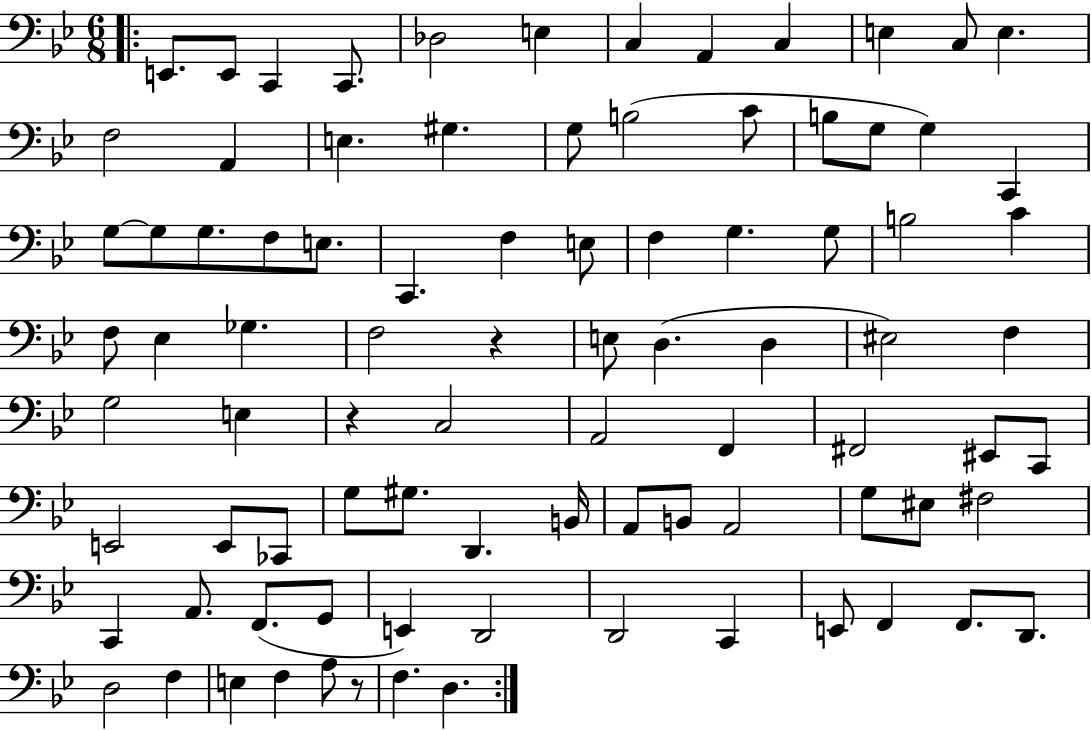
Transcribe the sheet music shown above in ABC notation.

X:1
T:
M:6/8
L:1/8
K:Bb clef=bass
|: =E,,3/2 =E,, C,,2 C,,3/2 | _D,4 =E,2 | C,2 A,,2 C,2 | =E,2 C, =E,3 |
F,4 A,,2 | =E,3 ^G,3 | G, (=B,4 C | =B, G, G,2) C,,2 |
G,- G, G,3/2 F, =E,3/2 | C,,3 F,2 =E, | F,2 G,3 G, | =B,4 C2 |
F, E,2 _G,3 | F,4 z2 | =E, (D,3 D,2 | ^E,4) F,2 |
G,4 =E,2 | z2 C,4 | A,,4 F,,2 | ^F,,4 ^E,, C,, |
=E,,4 =E,, _C,, | G, ^G,3/2 D,,3 =B,,/2 | A,, =B,, A,,4 | G, ^E, ^F,4 |
C,,2 A,,3/2 (F,,3/2 G,, | =E,,2) D,,4 | D,,4 C,,2 | =E,, F,,2 F,,3/2 D,,3/2 |
D,4 F,2 | =E,2 F,2 A, z | F,3 D,3 :|